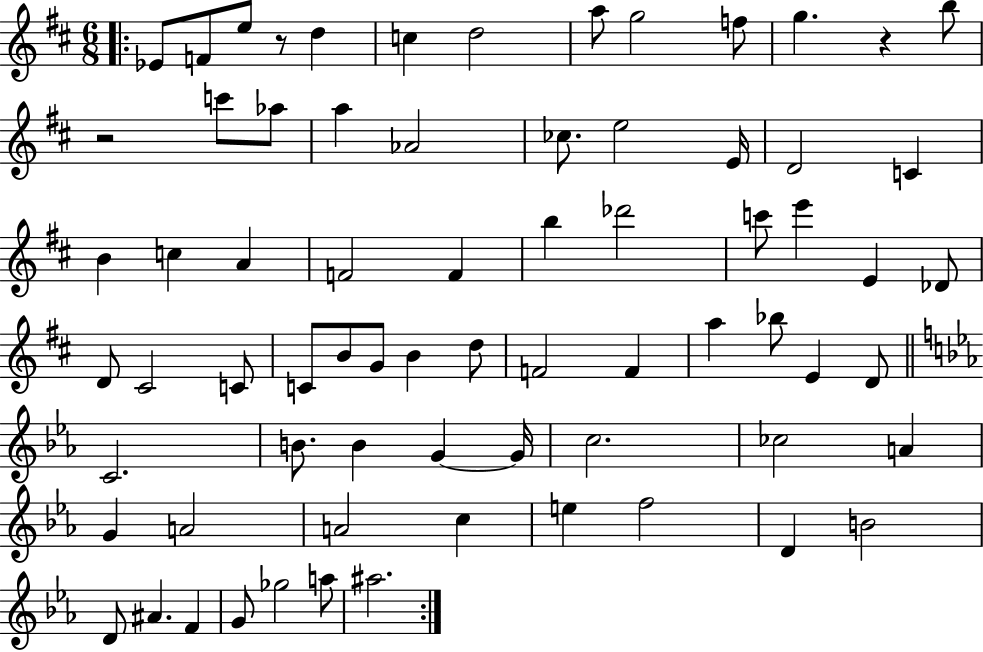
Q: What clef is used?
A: treble